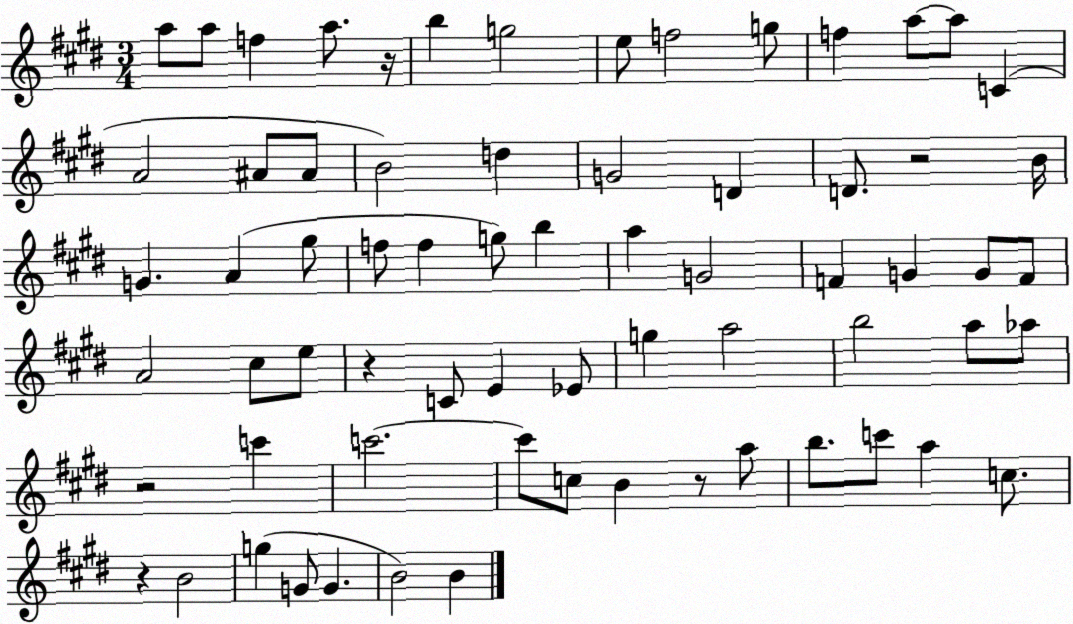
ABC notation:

X:1
T:
M:3/4
L:1/8
K:E
a a =f2 a3/2 z/2 | b2 =g4 | e =f4 =g | =f2 a- a (=C2 |
A4 ^A ^A | B4) =d2 | =G4 =D2 | =D3/2 z4 B/2 |
=G3 (A2 ^g | =f =f2 =g) b2 | a2 =G4 | =F2 =G2 =G =F |
A4 c e | z2 =C E2 _E | =g2 a4 | b4 a _a |
z4 =c'2 | =c'6- | =c' =c B2 z a | b3/2 =c' a2 =c3/2 |
z2 B4 | (=g2 =G =G3 | B4) B2 |]